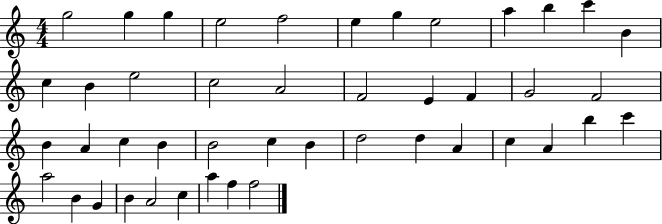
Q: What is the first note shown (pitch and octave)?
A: G5